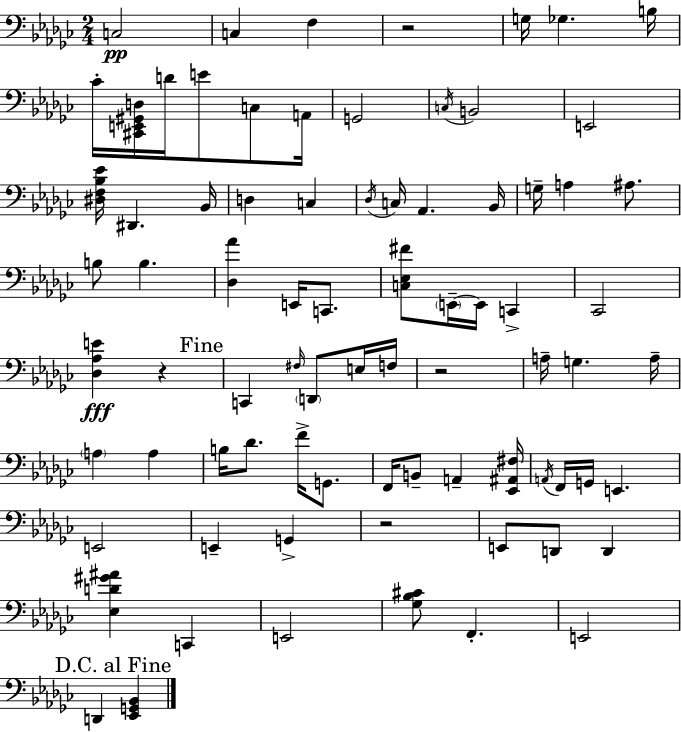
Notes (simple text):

C3/h C3/q F3/q R/h G3/s Gb3/q. B3/s Cb4/s [C#2,E2,G#2,D3]/s D4/s E4/e C3/e A2/s G2/h {C3/s} B2/h E2/h [D#3,F3,Bb3,Eb4]/s D#2/q. Bb2/s D3/q C3/q {Db3/s} C3/s Ab2/q. Bb2/s G3/s A3/q A#3/e. B3/e B3/q. [Db3,Ab4]/q E2/s C2/e. [C3,Eb3,F#4]/e E2/s E2/s C2/q Cb2/h [Db3,Ab3,E4]/q R/q C2/q {F#3/s} D2/e E3/s F3/s R/h A3/s G3/q. A3/s A3/q A3/q B3/s Db4/e. F4/s G2/e. F2/s B2/e A2/q [Eb2,A#2,F#3]/s {A2/s} F2/s G2/s E2/q. E2/h E2/q G2/q R/h E2/e D2/e D2/q [Eb3,D4,G#4,A#4]/q C2/q E2/h [Gb3,Bb3,C#4]/e F2/q. E2/h D2/q [Eb2,G2,Bb2]/q